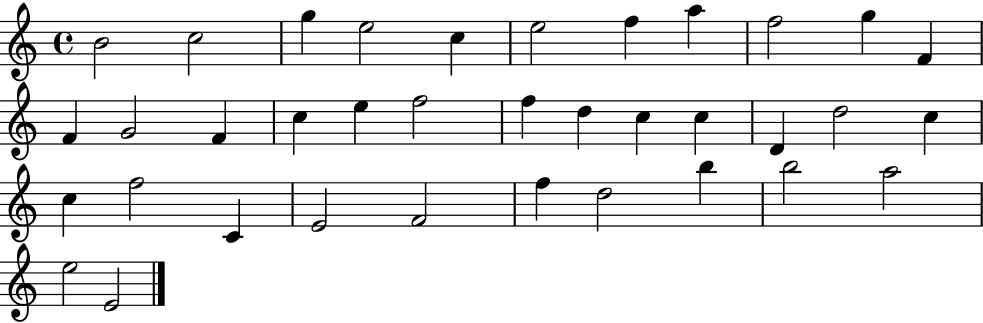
{
  \clef treble
  \time 4/4
  \defaultTimeSignature
  \key c \major
  b'2 c''2 | g''4 e''2 c''4 | e''2 f''4 a''4 | f''2 g''4 f'4 | \break f'4 g'2 f'4 | c''4 e''4 f''2 | f''4 d''4 c''4 c''4 | d'4 d''2 c''4 | \break c''4 f''2 c'4 | e'2 f'2 | f''4 d''2 b''4 | b''2 a''2 | \break e''2 e'2 | \bar "|."
}